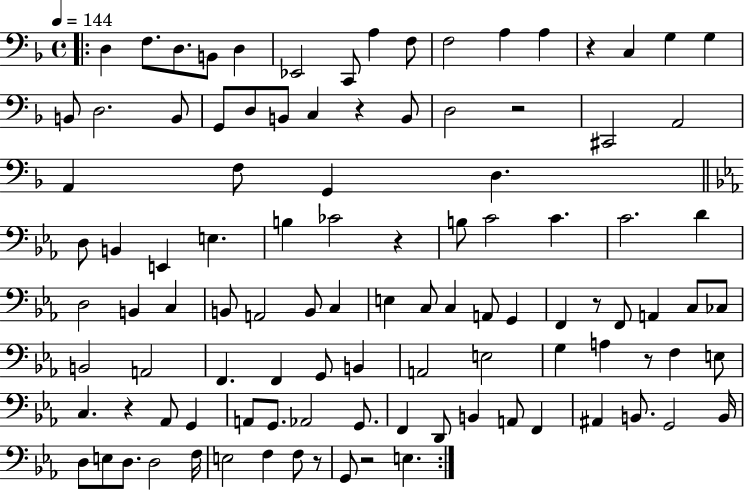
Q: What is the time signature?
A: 4/4